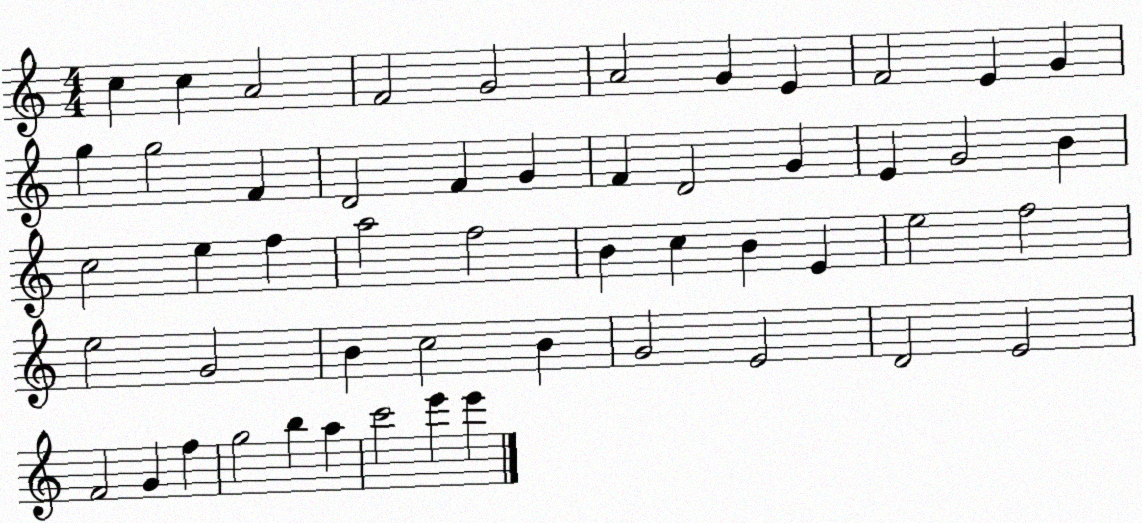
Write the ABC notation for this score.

X:1
T:
M:4/4
L:1/8
K:C
c2 c2 A4 | F4 G4 | A4 G2 E2 | F4 E2 G2 |
g2 g4 F2 | D4 F2 G2 | F2 D4 G2 | E2 G4 B2 |
c4 e2 f2 | a4 f4 | B2 c2 B2 E2 | e4 f4 |
e4 G4 | B2 c4 B2 | G4 E4 | D4 E4 |
F4 G2 f2 | g4 b2 a2 | c'4 e'2 e'2 |]